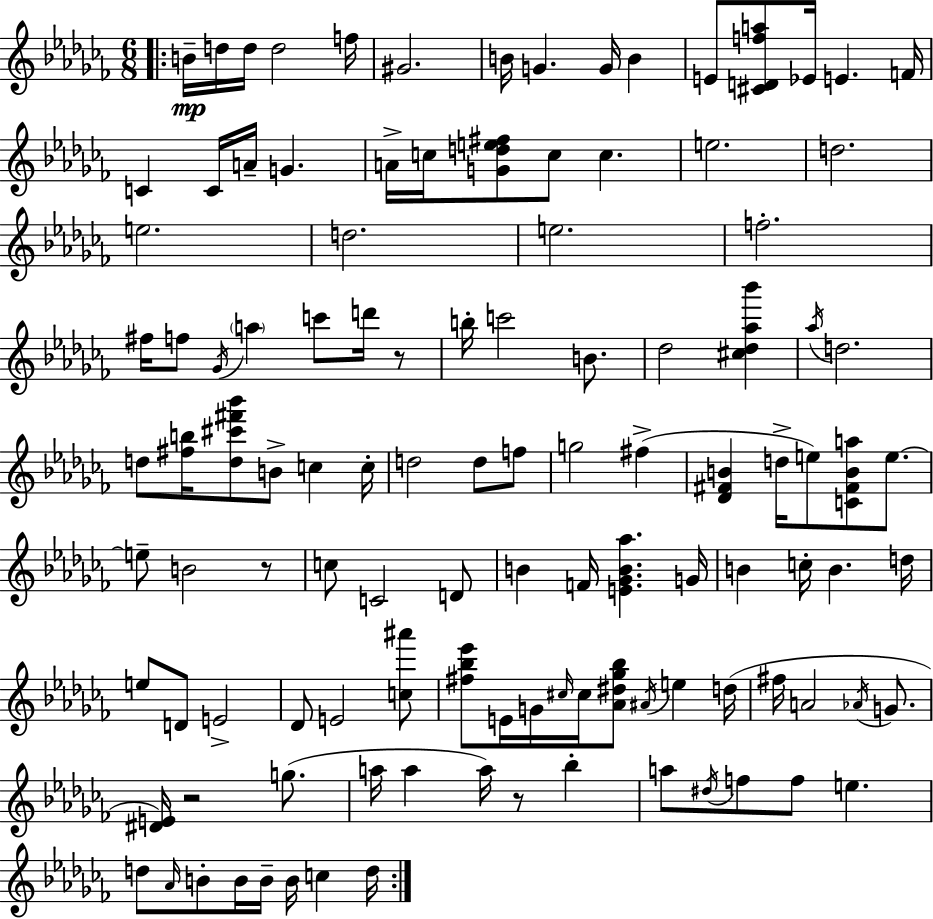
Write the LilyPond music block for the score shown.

{
  \clef treble
  \numericTimeSignature
  \time 6/8
  \key aes \minor
  \repeat volta 2 { \bar ".|:" b'16--\mp d''16 d''16 d''2 f''16 | gis'2. | b'16 g'4. g'16 b'4 | e'8 <cis' d' f'' a''>8 ees'16 e'4. f'16 | \break c'4 c'16 a'16-- g'4. | a'16-> c''16 <g' d'' e'' fis''>8 c''8 c''4. | e''2. | d''2. | \break e''2. | d''2. | e''2. | f''2.-. | \break fis''16 f''8 \acciaccatura { ges'16 } \parenthesize a''4 c'''8 d'''16 r8 | b''16-. c'''2 b'8. | des''2 <cis'' des'' aes'' bes'''>4 | \acciaccatura { aes''16 } d''2. | \break d''8 <fis'' b''>16 <d'' cis''' fis''' bes'''>8 b'8-> c''4 c''16-. | d''2 d''8 f''8 | g''2 fis''4->( | <des' fis' b'>4 d''16-> e''8) <c' fis' b' a''>8 e''8.~ | \break e''8-- b'2 r8 | c''8 c'2 d'8 | b'4 f'16 <e' ges' b' aes''>4. g'16 | b'4 c''16-. b'4. d''16 | \break e''8 d'8 e'2-> | des'8 e'2 <c'' ais'''>8 | <fis'' bes'' ees'''>8 e'16 g'16 \grace { cis''16 } cis''16 <aes' dis'' ges'' bes''>8 \acciaccatura { ais'16 } e''4 d''16( | fis''16 a'2 \acciaccatura { aes'16 } g'8. | \break <dis' e'>16) r2 g''8.( | a''16 a''4 a''16) r8 bes''4-. | a''8 \acciaccatura { dis''16 } f''8 f''8 e''4. | d''8 \grace { aes'16 } b'8-. b'16 b'16-- b'16 c''4 d''16 | \break }
}